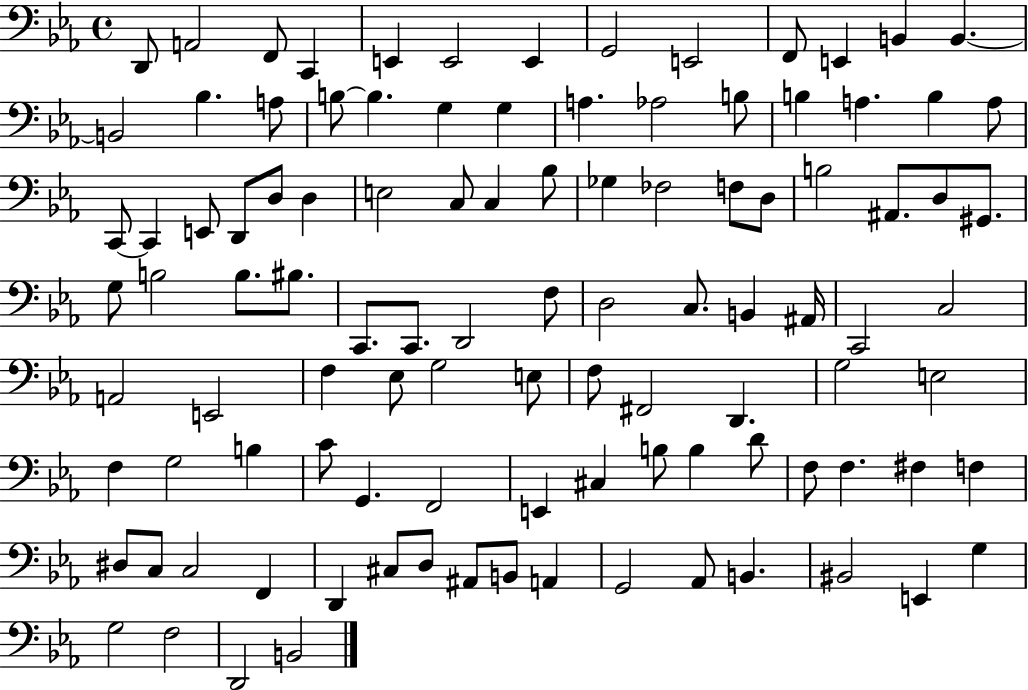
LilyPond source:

{
  \clef bass
  \time 4/4
  \defaultTimeSignature
  \key ees \major
  d,8 a,2 f,8 c,4 | e,4 e,2 e,4 | g,2 e,2 | f,8 e,4 b,4 b,4.~ | \break b,2 bes4. a8 | b8~ b4. g4 g4 | a4. aes2 b8 | b4 a4. b4 a8 | \break c,8~ c,4 e,8 d,8 d8 d4 | e2 c8 c4 bes8 | ges4 fes2 f8 d8 | b2 ais,8. d8 gis,8. | \break g8 b2 b8. bis8. | c,8. c,8. d,2 f8 | d2 c8. b,4 ais,16 | c,2 c2 | \break a,2 e,2 | f4 ees8 g2 e8 | f8 fis,2 d,4. | g2 e2 | \break f4 g2 b4 | c'8 g,4. f,2 | e,4 cis4 b8 b4 d'8 | f8 f4. fis4 f4 | \break dis8 c8 c2 f,4 | d,4 cis8 d8 ais,8 b,8 a,4 | g,2 aes,8 b,4. | bis,2 e,4 g4 | \break g2 f2 | d,2 b,2 | \bar "|."
}